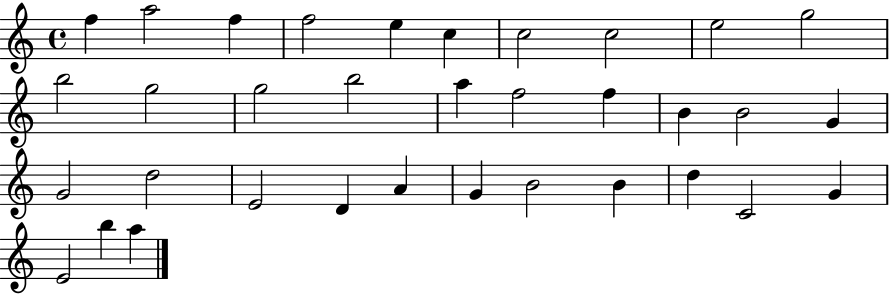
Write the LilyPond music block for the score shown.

{
  \clef treble
  \time 4/4
  \defaultTimeSignature
  \key c \major
  f''4 a''2 f''4 | f''2 e''4 c''4 | c''2 c''2 | e''2 g''2 | \break b''2 g''2 | g''2 b''2 | a''4 f''2 f''4 | b'4 b'2 g'4 | \break g'2 d''2 | e'2 d'4 a'4 | g'4 b'2 b'4 | d''4 c'2 g'4 | \break e'2 b''4 a''4 | \bar "|."
}